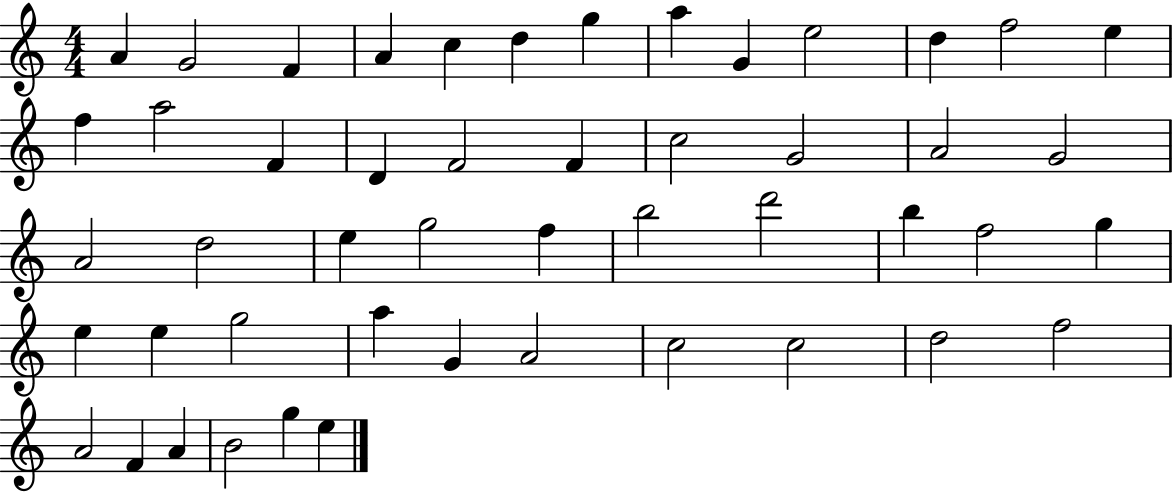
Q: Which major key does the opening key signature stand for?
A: C major